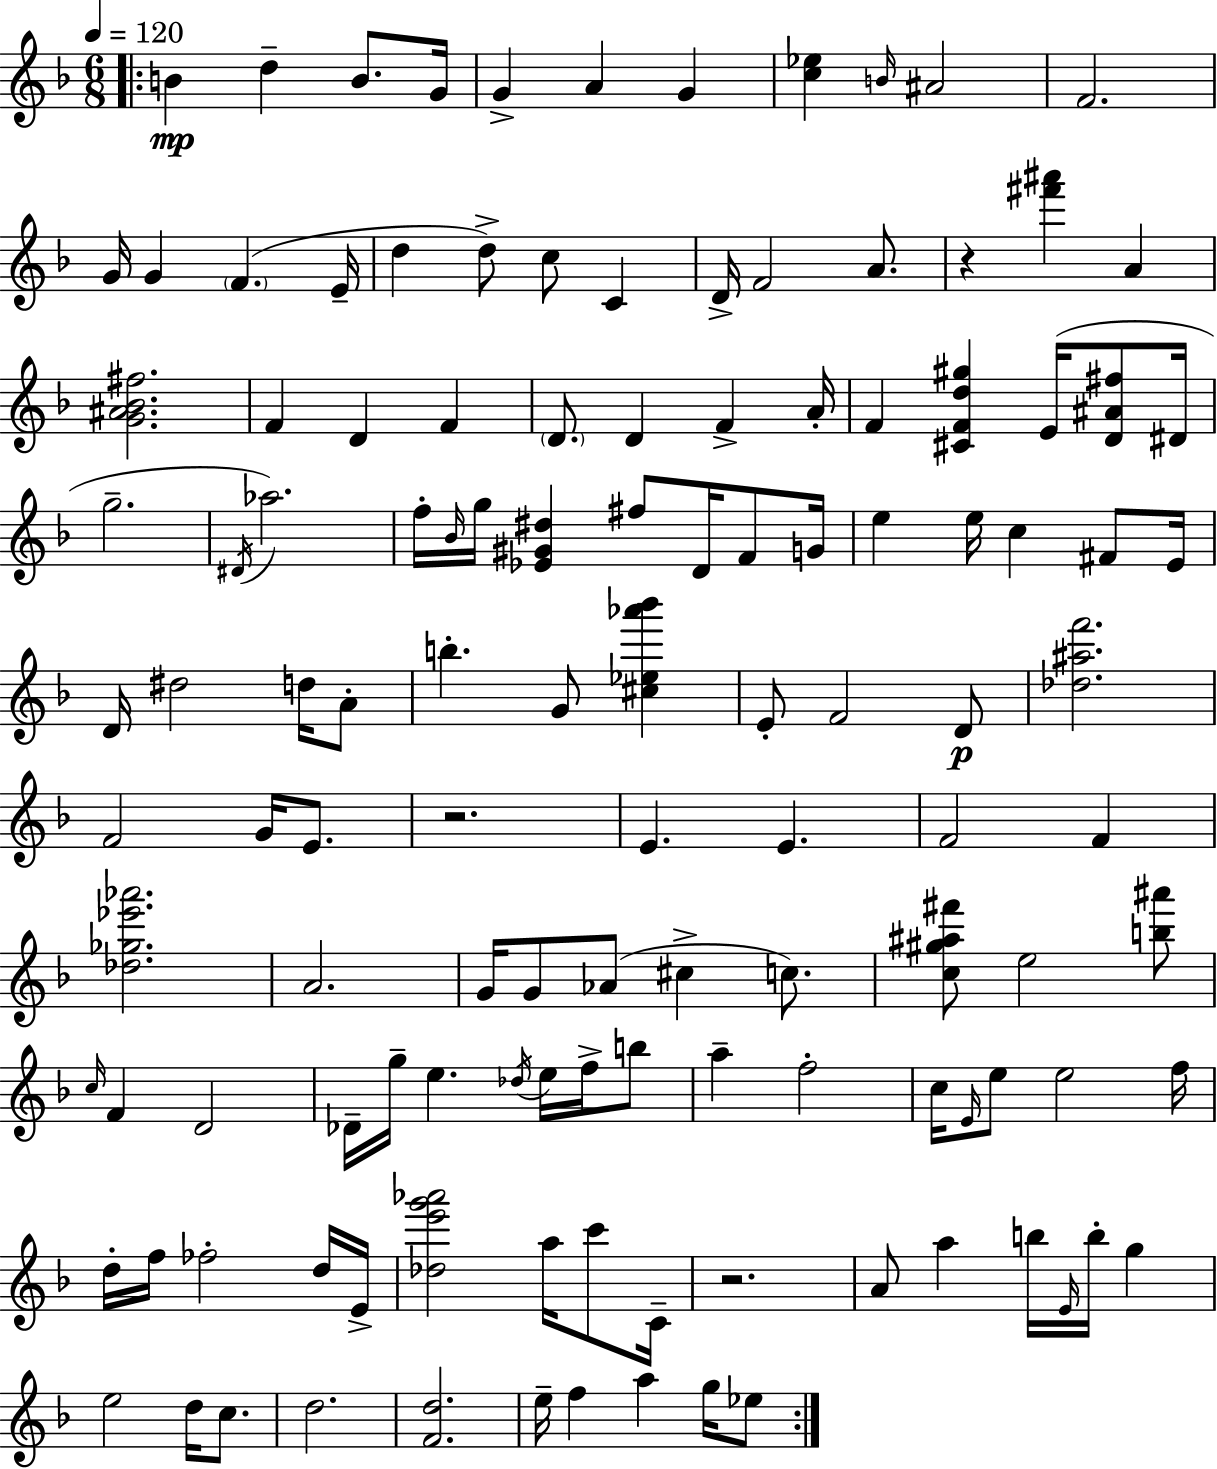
{
  \clef treble
  \numericTimeSignature
  \time 6/8
  \key d \minor
  \tempo 4 = 120
  \repeat volta 2 { \bar ".|:" b'4\mp d''4-- b'8. g'16 | g'4-> a'4 g'4 | <c'' ees''>4 \grace { b'16 } ais'2 | f'2. | \break g'16 g'4 \parenthesize f'4.( e'16-- | d''4 d''8->) c''8 c'4 | d'16-> f'2 a'8. | r4 <fis''' ais'''>4 a'4 | \break <g' ais' bes' fis''>2. | f'4 d'4 f'4 | \parenthesize d'8. d'4 f'4-> a'16-. | f'4 <cis' f' d'' gis''>4 e'16( <d' ais' fis''>8 dis'16 | \break g''2.-- | \acciaccatura { dis'16 }) aes''2. | f''16-. \grace { bes'16 } g''16 <ees' gis' dis''>4 fis''8 d'16 f'8 g'16 | e''4 e''16 c''4 fis'8 e'16 | \break d'16 dis''2 d''16 a'8-. | b''4.-. g'8 <cis'' ees'' aes''' bes'''>4 | e'8-. f'2 d'8\p | <des'' ais'' f'''>2. | \break f'2 g'16 e'8. | r2. | e'4. e'4. | f'2 f'4 | \break <des'' ges'' ees''' aes'''>2. | a'2. | g'16 g'8 aes'8( cis''4-> c''8.) | <c'' gis'' ais'' fis'''>8 e''2 <b'' ais'''>8 | \break \grace { c''16 } f'4 d'2 | des'16-- g''16-- e''4. \acciaccatura { des''16 } e''16 f''16-> b''8 | a''4-- f''2-. | c''16 \grace { e'16 } e''8 e''2 f''16 | \break d''16-. f''16 fes''2-. d''16 e'16-> | <des'' e''' g''' aes'''>2 a''16 c'''8 c'16-- | r2. | a'8 a''4 b''16 \grace { e'16 } b''16-. g''4 | \break e''2 d''16 c''8. | d''2. | <f' d''>2. | e''16-- f''4 a''4 g''16 ees''8 | \break }
}